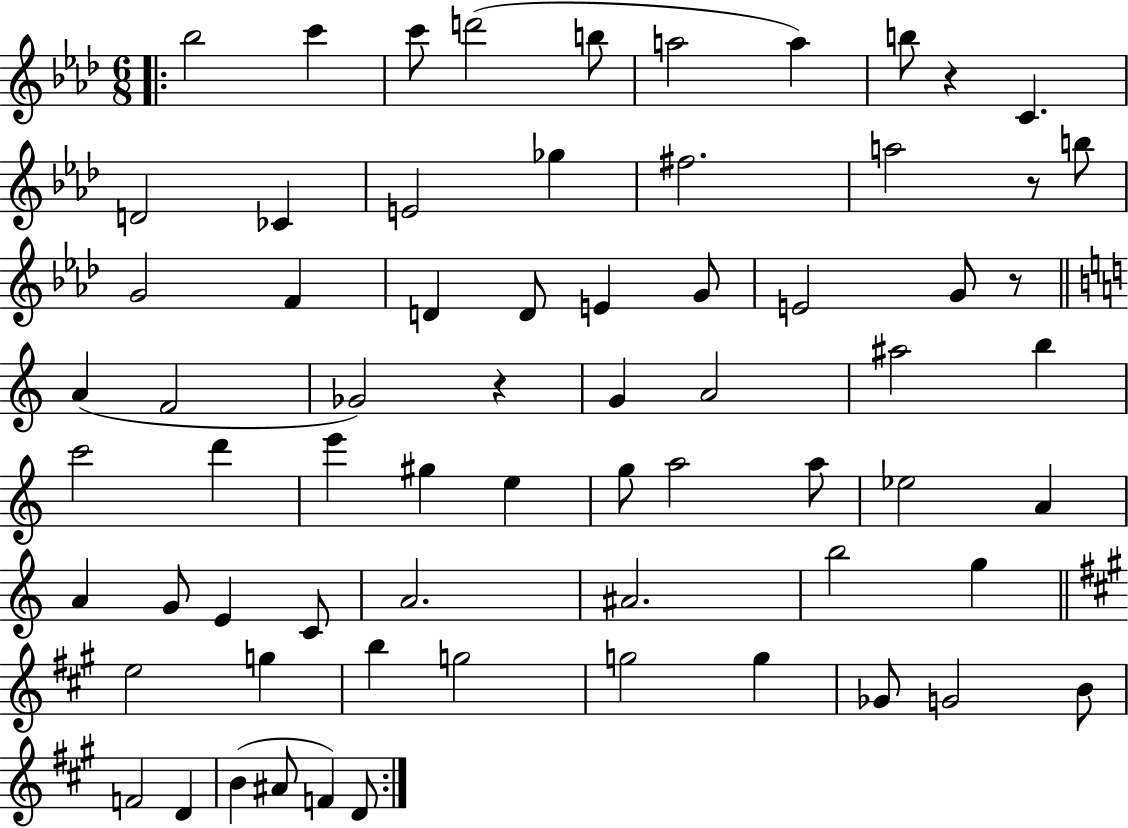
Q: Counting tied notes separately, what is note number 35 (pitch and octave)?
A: G#5